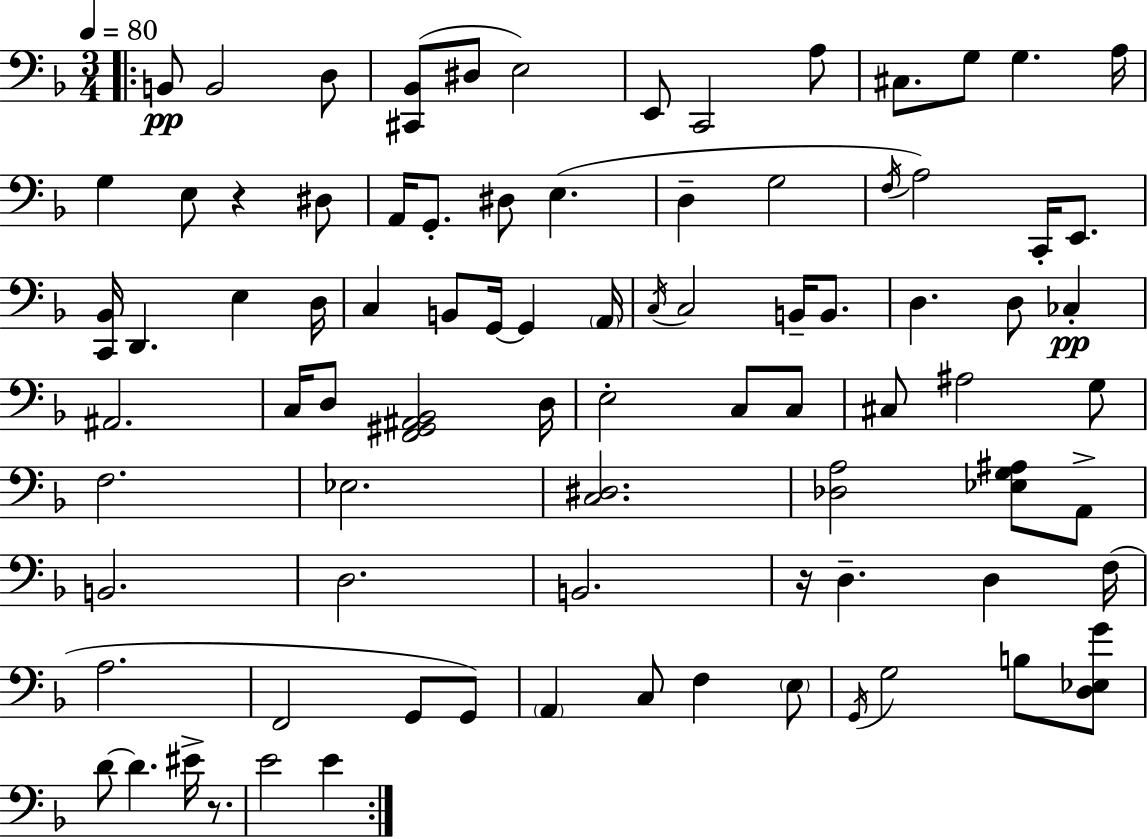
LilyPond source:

{
  \clef bass
  \numericTimeSignature
  \time 3/4
  \key f \major
  \tempo 4 = 80
  \repeat volta 2 { \bar ".|:" b,8\pp b,2 d8 | <cis, bes,>8( dis8 e2) | e,8 c,2 a8 | cis8. g8 g4. a16 | \break g4 e8 r4 dis8 | a,16 g,8.-. dis8 e4.( | d4-- g2 | \acciaccatura { f16 } a2) c,16-. e,8. | \break <c, bes,>16 d,4. e4 d16 | c4 b,8 g,16~ g,4 \parenthesize a,16 | \acciaccatura { c16 } c2 b,16-- b,8. | d4. d8 ces4-.\pp | \break ais,2. | c16 d8 <f, gis, ais, bes,>2 d16 | e2-. c8 c8 | cis8 ais2 g8 | \break f2. | ees2. | <c dis>2. | <des a>2 <ees g ais>8 a,8-> | \break b,2. | d2. | b,2. | r16 d4.-- d4 f16( | \break a2. | f,2 g,8 g,8) | \parenthesize a,4 c8 f4 \parenthesize e8 | \acciaccatura { g,16 } g2 b8 <d ees g'>8 | \break d'8~ d'4. eis'16-> r8. | e'2 e'4 | }
}